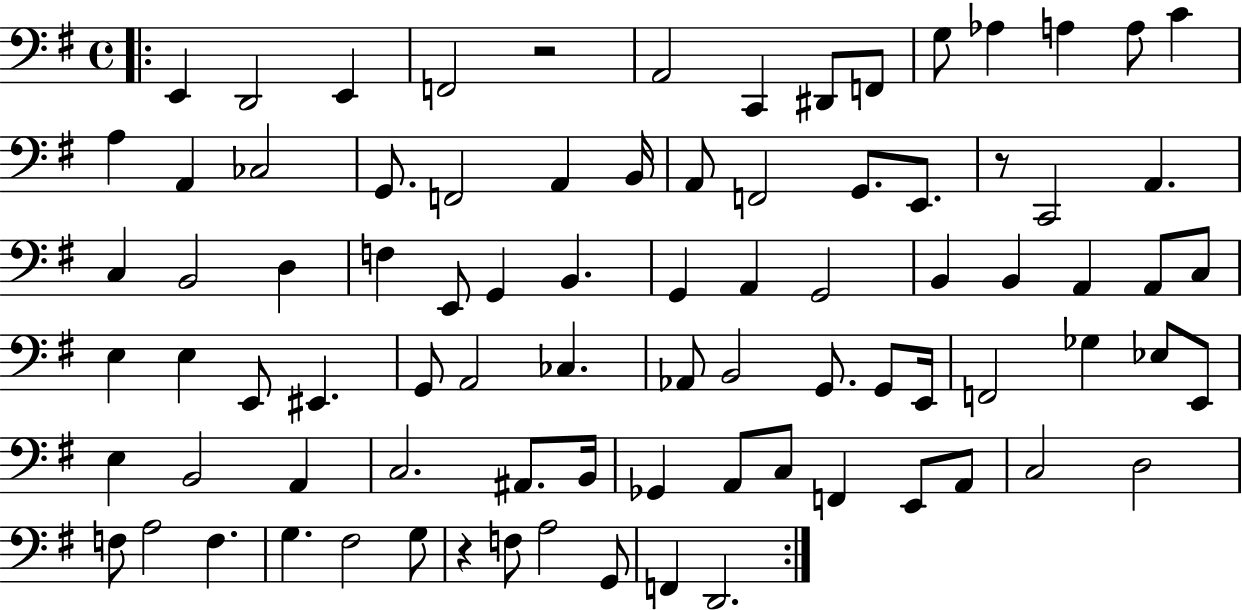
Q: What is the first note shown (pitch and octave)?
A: E2